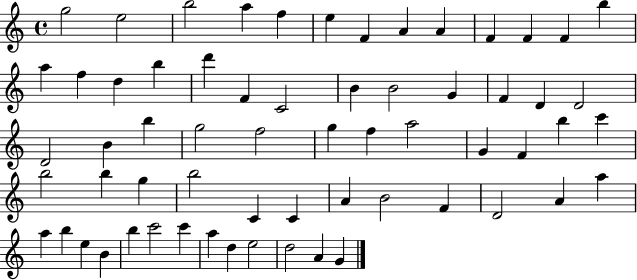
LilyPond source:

{
  \clef treble
  \time 4/4
  \defaultTimeSignature
  \key c \major
  g''2 e''2 | b''2 a''4 f''4 | e''4 f'4 a'4 a'4 | f'4 f'4 f'4 b''4 | \break a''4 f''4 d''4 b''4 | d'''4 f'4 c'2 | b'4 b'2 g'4 | f'4 d'4 d'2 | \break d'2 b'4 b''4 | g''2 f''2 | g''4 f''4 a''2 | g'4 f'4 b''4 c'''4 | \break b''2 b''4 g''4 | b''2 c'4 c'4 | a'4 b'2 f'4 | d'2 a'4 a''4 | \break a''4 b''4 e''4 b'4 | b''4 c'''2 c'''4 | a''4 d''4 e''2 | d''2 a'4 g'4 | \break \bar "|."
}